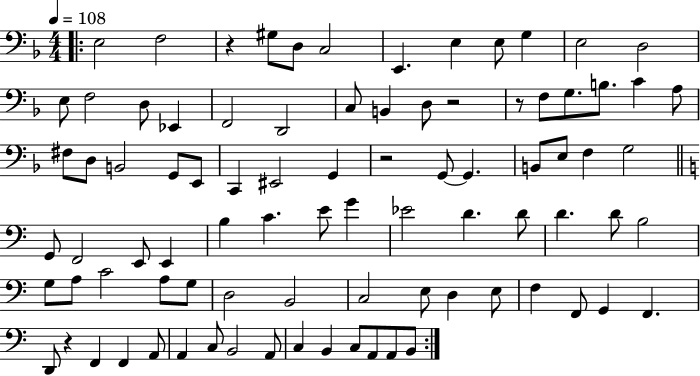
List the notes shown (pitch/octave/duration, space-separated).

E3/h F3/h R/q G#3/e D3/e C3/h E2/q. E3/q E3/e G3/q E3/h D3/h E3/e F3/h D3/e Eb2/q F2/h D2/h C3/e B2/q D3/e R/h R/e F3/e G3/e. B3/e. C4/q A3/e F#3/e D3/e B2/h G2/e E2/e C2/q E#2/h G2/q R/h G2/e G2/q. B2/e E3/e F3/q G3/h G2/e F2/h E2/e E2/q B3/q C4/q. E4/e G4/q Eb4/h D4/q. D4/e D4/q. D4/e B3/h G3/e A3/e C4/h A3/e G3/e D3/h B2/h C3/h E3/e D3/q E3/e F3/q F2/e G2/q F2/q. D2/e R/q F2/q F2/q A2/e A2/q C3/e B2/h A2/e C3/q B2/q C3/e A2/e A2/e B2/e